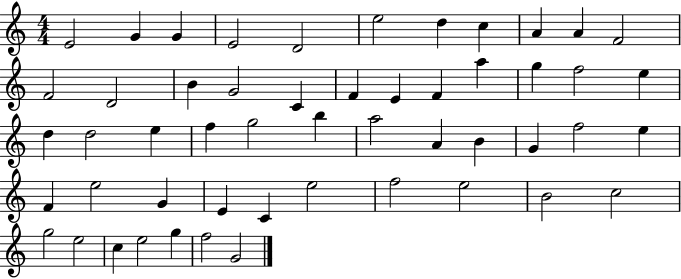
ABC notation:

X:1
T:
M:4/4
L:1/8
K:C
E4 G2 G2 | E4 D4 | e4 d2 c2 | A2 A2 F4 |
F4 D4 | B2 G4 C2 | F2 E2 F2 a2 | g2 f4 e2 |
d2 d4 e2 | f2 g4 b2 | a4 A2 B2 | G2 f4 e2 |
F2 e4 G2 | E2 C2 e4 | f4 e4 | B4 c4 |
g4 e4 | c2 e4 g2 | f4 G4 |]